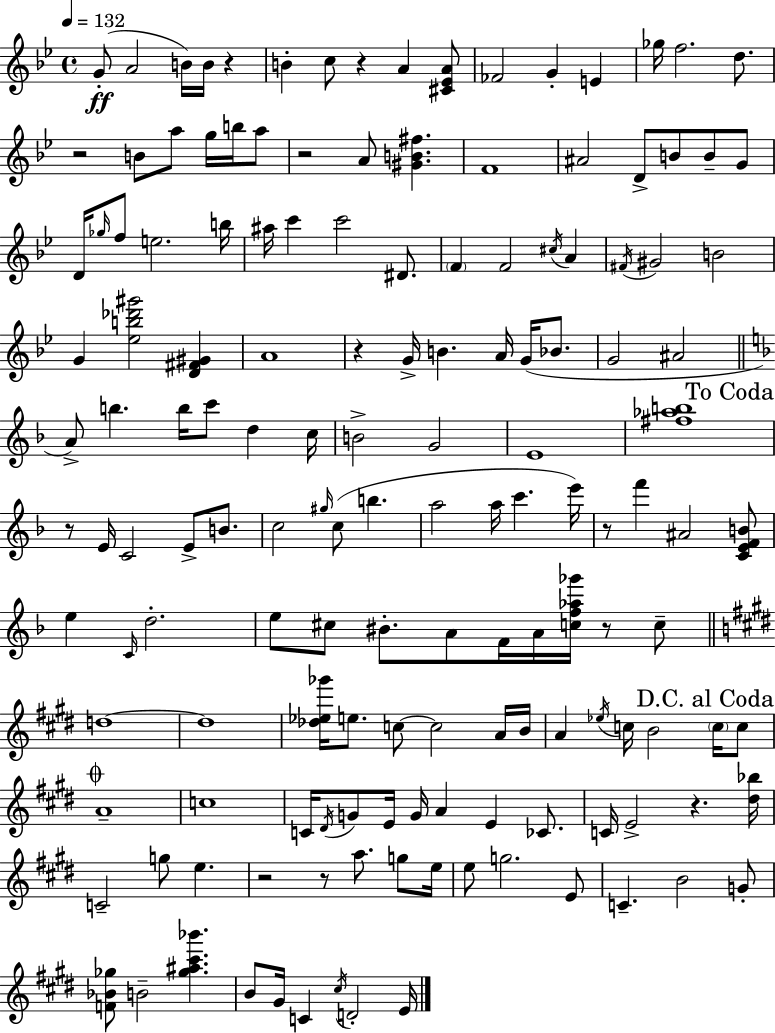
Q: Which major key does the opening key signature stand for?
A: Bb major